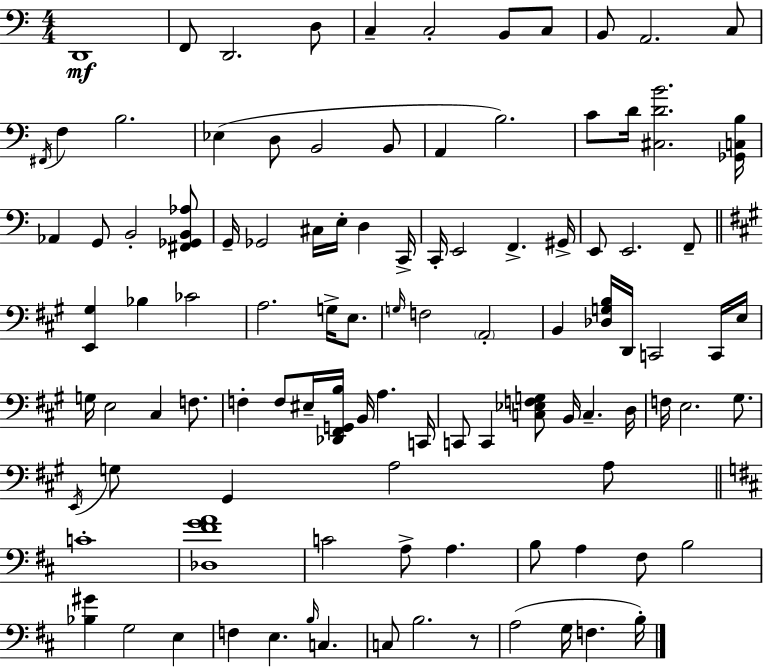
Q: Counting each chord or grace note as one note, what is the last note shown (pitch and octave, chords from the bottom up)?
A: B3